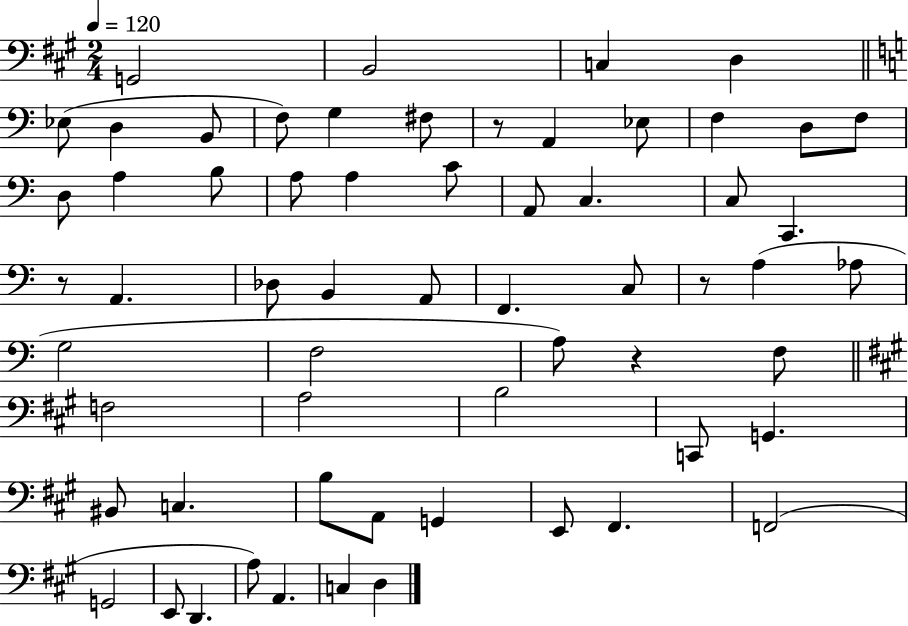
X:1
T:
M:2/4
L:1/8
Q:1/4=120
K:A clef=bass
=G,,4 | B,,4 | =C,2 D,2 ||
K:C clef=bass
(_E, D,2 B,, | F,) G,2 ^F, | z A,,2 _E, | F,2 D, F, |
D, A,2 B, | A, A,2 C | A,, C,3 | C, C,,3 |
z A,,3 | _D, B,,2 A,, | F,,3 C, | z (A,2 _A, |
G,4 | F,4 | A,) z2 F, ||
K:A clef=bass
=F,4 | A,4 | B,4 | =C,, =G,,3 |
^B,, =C,3 | B, A,, =G,,2 | E,, F,,3 | (=F,,4 |
=G,,4 | E,, D,,3 | A,) A,,3 | =C,2 D,2 |]